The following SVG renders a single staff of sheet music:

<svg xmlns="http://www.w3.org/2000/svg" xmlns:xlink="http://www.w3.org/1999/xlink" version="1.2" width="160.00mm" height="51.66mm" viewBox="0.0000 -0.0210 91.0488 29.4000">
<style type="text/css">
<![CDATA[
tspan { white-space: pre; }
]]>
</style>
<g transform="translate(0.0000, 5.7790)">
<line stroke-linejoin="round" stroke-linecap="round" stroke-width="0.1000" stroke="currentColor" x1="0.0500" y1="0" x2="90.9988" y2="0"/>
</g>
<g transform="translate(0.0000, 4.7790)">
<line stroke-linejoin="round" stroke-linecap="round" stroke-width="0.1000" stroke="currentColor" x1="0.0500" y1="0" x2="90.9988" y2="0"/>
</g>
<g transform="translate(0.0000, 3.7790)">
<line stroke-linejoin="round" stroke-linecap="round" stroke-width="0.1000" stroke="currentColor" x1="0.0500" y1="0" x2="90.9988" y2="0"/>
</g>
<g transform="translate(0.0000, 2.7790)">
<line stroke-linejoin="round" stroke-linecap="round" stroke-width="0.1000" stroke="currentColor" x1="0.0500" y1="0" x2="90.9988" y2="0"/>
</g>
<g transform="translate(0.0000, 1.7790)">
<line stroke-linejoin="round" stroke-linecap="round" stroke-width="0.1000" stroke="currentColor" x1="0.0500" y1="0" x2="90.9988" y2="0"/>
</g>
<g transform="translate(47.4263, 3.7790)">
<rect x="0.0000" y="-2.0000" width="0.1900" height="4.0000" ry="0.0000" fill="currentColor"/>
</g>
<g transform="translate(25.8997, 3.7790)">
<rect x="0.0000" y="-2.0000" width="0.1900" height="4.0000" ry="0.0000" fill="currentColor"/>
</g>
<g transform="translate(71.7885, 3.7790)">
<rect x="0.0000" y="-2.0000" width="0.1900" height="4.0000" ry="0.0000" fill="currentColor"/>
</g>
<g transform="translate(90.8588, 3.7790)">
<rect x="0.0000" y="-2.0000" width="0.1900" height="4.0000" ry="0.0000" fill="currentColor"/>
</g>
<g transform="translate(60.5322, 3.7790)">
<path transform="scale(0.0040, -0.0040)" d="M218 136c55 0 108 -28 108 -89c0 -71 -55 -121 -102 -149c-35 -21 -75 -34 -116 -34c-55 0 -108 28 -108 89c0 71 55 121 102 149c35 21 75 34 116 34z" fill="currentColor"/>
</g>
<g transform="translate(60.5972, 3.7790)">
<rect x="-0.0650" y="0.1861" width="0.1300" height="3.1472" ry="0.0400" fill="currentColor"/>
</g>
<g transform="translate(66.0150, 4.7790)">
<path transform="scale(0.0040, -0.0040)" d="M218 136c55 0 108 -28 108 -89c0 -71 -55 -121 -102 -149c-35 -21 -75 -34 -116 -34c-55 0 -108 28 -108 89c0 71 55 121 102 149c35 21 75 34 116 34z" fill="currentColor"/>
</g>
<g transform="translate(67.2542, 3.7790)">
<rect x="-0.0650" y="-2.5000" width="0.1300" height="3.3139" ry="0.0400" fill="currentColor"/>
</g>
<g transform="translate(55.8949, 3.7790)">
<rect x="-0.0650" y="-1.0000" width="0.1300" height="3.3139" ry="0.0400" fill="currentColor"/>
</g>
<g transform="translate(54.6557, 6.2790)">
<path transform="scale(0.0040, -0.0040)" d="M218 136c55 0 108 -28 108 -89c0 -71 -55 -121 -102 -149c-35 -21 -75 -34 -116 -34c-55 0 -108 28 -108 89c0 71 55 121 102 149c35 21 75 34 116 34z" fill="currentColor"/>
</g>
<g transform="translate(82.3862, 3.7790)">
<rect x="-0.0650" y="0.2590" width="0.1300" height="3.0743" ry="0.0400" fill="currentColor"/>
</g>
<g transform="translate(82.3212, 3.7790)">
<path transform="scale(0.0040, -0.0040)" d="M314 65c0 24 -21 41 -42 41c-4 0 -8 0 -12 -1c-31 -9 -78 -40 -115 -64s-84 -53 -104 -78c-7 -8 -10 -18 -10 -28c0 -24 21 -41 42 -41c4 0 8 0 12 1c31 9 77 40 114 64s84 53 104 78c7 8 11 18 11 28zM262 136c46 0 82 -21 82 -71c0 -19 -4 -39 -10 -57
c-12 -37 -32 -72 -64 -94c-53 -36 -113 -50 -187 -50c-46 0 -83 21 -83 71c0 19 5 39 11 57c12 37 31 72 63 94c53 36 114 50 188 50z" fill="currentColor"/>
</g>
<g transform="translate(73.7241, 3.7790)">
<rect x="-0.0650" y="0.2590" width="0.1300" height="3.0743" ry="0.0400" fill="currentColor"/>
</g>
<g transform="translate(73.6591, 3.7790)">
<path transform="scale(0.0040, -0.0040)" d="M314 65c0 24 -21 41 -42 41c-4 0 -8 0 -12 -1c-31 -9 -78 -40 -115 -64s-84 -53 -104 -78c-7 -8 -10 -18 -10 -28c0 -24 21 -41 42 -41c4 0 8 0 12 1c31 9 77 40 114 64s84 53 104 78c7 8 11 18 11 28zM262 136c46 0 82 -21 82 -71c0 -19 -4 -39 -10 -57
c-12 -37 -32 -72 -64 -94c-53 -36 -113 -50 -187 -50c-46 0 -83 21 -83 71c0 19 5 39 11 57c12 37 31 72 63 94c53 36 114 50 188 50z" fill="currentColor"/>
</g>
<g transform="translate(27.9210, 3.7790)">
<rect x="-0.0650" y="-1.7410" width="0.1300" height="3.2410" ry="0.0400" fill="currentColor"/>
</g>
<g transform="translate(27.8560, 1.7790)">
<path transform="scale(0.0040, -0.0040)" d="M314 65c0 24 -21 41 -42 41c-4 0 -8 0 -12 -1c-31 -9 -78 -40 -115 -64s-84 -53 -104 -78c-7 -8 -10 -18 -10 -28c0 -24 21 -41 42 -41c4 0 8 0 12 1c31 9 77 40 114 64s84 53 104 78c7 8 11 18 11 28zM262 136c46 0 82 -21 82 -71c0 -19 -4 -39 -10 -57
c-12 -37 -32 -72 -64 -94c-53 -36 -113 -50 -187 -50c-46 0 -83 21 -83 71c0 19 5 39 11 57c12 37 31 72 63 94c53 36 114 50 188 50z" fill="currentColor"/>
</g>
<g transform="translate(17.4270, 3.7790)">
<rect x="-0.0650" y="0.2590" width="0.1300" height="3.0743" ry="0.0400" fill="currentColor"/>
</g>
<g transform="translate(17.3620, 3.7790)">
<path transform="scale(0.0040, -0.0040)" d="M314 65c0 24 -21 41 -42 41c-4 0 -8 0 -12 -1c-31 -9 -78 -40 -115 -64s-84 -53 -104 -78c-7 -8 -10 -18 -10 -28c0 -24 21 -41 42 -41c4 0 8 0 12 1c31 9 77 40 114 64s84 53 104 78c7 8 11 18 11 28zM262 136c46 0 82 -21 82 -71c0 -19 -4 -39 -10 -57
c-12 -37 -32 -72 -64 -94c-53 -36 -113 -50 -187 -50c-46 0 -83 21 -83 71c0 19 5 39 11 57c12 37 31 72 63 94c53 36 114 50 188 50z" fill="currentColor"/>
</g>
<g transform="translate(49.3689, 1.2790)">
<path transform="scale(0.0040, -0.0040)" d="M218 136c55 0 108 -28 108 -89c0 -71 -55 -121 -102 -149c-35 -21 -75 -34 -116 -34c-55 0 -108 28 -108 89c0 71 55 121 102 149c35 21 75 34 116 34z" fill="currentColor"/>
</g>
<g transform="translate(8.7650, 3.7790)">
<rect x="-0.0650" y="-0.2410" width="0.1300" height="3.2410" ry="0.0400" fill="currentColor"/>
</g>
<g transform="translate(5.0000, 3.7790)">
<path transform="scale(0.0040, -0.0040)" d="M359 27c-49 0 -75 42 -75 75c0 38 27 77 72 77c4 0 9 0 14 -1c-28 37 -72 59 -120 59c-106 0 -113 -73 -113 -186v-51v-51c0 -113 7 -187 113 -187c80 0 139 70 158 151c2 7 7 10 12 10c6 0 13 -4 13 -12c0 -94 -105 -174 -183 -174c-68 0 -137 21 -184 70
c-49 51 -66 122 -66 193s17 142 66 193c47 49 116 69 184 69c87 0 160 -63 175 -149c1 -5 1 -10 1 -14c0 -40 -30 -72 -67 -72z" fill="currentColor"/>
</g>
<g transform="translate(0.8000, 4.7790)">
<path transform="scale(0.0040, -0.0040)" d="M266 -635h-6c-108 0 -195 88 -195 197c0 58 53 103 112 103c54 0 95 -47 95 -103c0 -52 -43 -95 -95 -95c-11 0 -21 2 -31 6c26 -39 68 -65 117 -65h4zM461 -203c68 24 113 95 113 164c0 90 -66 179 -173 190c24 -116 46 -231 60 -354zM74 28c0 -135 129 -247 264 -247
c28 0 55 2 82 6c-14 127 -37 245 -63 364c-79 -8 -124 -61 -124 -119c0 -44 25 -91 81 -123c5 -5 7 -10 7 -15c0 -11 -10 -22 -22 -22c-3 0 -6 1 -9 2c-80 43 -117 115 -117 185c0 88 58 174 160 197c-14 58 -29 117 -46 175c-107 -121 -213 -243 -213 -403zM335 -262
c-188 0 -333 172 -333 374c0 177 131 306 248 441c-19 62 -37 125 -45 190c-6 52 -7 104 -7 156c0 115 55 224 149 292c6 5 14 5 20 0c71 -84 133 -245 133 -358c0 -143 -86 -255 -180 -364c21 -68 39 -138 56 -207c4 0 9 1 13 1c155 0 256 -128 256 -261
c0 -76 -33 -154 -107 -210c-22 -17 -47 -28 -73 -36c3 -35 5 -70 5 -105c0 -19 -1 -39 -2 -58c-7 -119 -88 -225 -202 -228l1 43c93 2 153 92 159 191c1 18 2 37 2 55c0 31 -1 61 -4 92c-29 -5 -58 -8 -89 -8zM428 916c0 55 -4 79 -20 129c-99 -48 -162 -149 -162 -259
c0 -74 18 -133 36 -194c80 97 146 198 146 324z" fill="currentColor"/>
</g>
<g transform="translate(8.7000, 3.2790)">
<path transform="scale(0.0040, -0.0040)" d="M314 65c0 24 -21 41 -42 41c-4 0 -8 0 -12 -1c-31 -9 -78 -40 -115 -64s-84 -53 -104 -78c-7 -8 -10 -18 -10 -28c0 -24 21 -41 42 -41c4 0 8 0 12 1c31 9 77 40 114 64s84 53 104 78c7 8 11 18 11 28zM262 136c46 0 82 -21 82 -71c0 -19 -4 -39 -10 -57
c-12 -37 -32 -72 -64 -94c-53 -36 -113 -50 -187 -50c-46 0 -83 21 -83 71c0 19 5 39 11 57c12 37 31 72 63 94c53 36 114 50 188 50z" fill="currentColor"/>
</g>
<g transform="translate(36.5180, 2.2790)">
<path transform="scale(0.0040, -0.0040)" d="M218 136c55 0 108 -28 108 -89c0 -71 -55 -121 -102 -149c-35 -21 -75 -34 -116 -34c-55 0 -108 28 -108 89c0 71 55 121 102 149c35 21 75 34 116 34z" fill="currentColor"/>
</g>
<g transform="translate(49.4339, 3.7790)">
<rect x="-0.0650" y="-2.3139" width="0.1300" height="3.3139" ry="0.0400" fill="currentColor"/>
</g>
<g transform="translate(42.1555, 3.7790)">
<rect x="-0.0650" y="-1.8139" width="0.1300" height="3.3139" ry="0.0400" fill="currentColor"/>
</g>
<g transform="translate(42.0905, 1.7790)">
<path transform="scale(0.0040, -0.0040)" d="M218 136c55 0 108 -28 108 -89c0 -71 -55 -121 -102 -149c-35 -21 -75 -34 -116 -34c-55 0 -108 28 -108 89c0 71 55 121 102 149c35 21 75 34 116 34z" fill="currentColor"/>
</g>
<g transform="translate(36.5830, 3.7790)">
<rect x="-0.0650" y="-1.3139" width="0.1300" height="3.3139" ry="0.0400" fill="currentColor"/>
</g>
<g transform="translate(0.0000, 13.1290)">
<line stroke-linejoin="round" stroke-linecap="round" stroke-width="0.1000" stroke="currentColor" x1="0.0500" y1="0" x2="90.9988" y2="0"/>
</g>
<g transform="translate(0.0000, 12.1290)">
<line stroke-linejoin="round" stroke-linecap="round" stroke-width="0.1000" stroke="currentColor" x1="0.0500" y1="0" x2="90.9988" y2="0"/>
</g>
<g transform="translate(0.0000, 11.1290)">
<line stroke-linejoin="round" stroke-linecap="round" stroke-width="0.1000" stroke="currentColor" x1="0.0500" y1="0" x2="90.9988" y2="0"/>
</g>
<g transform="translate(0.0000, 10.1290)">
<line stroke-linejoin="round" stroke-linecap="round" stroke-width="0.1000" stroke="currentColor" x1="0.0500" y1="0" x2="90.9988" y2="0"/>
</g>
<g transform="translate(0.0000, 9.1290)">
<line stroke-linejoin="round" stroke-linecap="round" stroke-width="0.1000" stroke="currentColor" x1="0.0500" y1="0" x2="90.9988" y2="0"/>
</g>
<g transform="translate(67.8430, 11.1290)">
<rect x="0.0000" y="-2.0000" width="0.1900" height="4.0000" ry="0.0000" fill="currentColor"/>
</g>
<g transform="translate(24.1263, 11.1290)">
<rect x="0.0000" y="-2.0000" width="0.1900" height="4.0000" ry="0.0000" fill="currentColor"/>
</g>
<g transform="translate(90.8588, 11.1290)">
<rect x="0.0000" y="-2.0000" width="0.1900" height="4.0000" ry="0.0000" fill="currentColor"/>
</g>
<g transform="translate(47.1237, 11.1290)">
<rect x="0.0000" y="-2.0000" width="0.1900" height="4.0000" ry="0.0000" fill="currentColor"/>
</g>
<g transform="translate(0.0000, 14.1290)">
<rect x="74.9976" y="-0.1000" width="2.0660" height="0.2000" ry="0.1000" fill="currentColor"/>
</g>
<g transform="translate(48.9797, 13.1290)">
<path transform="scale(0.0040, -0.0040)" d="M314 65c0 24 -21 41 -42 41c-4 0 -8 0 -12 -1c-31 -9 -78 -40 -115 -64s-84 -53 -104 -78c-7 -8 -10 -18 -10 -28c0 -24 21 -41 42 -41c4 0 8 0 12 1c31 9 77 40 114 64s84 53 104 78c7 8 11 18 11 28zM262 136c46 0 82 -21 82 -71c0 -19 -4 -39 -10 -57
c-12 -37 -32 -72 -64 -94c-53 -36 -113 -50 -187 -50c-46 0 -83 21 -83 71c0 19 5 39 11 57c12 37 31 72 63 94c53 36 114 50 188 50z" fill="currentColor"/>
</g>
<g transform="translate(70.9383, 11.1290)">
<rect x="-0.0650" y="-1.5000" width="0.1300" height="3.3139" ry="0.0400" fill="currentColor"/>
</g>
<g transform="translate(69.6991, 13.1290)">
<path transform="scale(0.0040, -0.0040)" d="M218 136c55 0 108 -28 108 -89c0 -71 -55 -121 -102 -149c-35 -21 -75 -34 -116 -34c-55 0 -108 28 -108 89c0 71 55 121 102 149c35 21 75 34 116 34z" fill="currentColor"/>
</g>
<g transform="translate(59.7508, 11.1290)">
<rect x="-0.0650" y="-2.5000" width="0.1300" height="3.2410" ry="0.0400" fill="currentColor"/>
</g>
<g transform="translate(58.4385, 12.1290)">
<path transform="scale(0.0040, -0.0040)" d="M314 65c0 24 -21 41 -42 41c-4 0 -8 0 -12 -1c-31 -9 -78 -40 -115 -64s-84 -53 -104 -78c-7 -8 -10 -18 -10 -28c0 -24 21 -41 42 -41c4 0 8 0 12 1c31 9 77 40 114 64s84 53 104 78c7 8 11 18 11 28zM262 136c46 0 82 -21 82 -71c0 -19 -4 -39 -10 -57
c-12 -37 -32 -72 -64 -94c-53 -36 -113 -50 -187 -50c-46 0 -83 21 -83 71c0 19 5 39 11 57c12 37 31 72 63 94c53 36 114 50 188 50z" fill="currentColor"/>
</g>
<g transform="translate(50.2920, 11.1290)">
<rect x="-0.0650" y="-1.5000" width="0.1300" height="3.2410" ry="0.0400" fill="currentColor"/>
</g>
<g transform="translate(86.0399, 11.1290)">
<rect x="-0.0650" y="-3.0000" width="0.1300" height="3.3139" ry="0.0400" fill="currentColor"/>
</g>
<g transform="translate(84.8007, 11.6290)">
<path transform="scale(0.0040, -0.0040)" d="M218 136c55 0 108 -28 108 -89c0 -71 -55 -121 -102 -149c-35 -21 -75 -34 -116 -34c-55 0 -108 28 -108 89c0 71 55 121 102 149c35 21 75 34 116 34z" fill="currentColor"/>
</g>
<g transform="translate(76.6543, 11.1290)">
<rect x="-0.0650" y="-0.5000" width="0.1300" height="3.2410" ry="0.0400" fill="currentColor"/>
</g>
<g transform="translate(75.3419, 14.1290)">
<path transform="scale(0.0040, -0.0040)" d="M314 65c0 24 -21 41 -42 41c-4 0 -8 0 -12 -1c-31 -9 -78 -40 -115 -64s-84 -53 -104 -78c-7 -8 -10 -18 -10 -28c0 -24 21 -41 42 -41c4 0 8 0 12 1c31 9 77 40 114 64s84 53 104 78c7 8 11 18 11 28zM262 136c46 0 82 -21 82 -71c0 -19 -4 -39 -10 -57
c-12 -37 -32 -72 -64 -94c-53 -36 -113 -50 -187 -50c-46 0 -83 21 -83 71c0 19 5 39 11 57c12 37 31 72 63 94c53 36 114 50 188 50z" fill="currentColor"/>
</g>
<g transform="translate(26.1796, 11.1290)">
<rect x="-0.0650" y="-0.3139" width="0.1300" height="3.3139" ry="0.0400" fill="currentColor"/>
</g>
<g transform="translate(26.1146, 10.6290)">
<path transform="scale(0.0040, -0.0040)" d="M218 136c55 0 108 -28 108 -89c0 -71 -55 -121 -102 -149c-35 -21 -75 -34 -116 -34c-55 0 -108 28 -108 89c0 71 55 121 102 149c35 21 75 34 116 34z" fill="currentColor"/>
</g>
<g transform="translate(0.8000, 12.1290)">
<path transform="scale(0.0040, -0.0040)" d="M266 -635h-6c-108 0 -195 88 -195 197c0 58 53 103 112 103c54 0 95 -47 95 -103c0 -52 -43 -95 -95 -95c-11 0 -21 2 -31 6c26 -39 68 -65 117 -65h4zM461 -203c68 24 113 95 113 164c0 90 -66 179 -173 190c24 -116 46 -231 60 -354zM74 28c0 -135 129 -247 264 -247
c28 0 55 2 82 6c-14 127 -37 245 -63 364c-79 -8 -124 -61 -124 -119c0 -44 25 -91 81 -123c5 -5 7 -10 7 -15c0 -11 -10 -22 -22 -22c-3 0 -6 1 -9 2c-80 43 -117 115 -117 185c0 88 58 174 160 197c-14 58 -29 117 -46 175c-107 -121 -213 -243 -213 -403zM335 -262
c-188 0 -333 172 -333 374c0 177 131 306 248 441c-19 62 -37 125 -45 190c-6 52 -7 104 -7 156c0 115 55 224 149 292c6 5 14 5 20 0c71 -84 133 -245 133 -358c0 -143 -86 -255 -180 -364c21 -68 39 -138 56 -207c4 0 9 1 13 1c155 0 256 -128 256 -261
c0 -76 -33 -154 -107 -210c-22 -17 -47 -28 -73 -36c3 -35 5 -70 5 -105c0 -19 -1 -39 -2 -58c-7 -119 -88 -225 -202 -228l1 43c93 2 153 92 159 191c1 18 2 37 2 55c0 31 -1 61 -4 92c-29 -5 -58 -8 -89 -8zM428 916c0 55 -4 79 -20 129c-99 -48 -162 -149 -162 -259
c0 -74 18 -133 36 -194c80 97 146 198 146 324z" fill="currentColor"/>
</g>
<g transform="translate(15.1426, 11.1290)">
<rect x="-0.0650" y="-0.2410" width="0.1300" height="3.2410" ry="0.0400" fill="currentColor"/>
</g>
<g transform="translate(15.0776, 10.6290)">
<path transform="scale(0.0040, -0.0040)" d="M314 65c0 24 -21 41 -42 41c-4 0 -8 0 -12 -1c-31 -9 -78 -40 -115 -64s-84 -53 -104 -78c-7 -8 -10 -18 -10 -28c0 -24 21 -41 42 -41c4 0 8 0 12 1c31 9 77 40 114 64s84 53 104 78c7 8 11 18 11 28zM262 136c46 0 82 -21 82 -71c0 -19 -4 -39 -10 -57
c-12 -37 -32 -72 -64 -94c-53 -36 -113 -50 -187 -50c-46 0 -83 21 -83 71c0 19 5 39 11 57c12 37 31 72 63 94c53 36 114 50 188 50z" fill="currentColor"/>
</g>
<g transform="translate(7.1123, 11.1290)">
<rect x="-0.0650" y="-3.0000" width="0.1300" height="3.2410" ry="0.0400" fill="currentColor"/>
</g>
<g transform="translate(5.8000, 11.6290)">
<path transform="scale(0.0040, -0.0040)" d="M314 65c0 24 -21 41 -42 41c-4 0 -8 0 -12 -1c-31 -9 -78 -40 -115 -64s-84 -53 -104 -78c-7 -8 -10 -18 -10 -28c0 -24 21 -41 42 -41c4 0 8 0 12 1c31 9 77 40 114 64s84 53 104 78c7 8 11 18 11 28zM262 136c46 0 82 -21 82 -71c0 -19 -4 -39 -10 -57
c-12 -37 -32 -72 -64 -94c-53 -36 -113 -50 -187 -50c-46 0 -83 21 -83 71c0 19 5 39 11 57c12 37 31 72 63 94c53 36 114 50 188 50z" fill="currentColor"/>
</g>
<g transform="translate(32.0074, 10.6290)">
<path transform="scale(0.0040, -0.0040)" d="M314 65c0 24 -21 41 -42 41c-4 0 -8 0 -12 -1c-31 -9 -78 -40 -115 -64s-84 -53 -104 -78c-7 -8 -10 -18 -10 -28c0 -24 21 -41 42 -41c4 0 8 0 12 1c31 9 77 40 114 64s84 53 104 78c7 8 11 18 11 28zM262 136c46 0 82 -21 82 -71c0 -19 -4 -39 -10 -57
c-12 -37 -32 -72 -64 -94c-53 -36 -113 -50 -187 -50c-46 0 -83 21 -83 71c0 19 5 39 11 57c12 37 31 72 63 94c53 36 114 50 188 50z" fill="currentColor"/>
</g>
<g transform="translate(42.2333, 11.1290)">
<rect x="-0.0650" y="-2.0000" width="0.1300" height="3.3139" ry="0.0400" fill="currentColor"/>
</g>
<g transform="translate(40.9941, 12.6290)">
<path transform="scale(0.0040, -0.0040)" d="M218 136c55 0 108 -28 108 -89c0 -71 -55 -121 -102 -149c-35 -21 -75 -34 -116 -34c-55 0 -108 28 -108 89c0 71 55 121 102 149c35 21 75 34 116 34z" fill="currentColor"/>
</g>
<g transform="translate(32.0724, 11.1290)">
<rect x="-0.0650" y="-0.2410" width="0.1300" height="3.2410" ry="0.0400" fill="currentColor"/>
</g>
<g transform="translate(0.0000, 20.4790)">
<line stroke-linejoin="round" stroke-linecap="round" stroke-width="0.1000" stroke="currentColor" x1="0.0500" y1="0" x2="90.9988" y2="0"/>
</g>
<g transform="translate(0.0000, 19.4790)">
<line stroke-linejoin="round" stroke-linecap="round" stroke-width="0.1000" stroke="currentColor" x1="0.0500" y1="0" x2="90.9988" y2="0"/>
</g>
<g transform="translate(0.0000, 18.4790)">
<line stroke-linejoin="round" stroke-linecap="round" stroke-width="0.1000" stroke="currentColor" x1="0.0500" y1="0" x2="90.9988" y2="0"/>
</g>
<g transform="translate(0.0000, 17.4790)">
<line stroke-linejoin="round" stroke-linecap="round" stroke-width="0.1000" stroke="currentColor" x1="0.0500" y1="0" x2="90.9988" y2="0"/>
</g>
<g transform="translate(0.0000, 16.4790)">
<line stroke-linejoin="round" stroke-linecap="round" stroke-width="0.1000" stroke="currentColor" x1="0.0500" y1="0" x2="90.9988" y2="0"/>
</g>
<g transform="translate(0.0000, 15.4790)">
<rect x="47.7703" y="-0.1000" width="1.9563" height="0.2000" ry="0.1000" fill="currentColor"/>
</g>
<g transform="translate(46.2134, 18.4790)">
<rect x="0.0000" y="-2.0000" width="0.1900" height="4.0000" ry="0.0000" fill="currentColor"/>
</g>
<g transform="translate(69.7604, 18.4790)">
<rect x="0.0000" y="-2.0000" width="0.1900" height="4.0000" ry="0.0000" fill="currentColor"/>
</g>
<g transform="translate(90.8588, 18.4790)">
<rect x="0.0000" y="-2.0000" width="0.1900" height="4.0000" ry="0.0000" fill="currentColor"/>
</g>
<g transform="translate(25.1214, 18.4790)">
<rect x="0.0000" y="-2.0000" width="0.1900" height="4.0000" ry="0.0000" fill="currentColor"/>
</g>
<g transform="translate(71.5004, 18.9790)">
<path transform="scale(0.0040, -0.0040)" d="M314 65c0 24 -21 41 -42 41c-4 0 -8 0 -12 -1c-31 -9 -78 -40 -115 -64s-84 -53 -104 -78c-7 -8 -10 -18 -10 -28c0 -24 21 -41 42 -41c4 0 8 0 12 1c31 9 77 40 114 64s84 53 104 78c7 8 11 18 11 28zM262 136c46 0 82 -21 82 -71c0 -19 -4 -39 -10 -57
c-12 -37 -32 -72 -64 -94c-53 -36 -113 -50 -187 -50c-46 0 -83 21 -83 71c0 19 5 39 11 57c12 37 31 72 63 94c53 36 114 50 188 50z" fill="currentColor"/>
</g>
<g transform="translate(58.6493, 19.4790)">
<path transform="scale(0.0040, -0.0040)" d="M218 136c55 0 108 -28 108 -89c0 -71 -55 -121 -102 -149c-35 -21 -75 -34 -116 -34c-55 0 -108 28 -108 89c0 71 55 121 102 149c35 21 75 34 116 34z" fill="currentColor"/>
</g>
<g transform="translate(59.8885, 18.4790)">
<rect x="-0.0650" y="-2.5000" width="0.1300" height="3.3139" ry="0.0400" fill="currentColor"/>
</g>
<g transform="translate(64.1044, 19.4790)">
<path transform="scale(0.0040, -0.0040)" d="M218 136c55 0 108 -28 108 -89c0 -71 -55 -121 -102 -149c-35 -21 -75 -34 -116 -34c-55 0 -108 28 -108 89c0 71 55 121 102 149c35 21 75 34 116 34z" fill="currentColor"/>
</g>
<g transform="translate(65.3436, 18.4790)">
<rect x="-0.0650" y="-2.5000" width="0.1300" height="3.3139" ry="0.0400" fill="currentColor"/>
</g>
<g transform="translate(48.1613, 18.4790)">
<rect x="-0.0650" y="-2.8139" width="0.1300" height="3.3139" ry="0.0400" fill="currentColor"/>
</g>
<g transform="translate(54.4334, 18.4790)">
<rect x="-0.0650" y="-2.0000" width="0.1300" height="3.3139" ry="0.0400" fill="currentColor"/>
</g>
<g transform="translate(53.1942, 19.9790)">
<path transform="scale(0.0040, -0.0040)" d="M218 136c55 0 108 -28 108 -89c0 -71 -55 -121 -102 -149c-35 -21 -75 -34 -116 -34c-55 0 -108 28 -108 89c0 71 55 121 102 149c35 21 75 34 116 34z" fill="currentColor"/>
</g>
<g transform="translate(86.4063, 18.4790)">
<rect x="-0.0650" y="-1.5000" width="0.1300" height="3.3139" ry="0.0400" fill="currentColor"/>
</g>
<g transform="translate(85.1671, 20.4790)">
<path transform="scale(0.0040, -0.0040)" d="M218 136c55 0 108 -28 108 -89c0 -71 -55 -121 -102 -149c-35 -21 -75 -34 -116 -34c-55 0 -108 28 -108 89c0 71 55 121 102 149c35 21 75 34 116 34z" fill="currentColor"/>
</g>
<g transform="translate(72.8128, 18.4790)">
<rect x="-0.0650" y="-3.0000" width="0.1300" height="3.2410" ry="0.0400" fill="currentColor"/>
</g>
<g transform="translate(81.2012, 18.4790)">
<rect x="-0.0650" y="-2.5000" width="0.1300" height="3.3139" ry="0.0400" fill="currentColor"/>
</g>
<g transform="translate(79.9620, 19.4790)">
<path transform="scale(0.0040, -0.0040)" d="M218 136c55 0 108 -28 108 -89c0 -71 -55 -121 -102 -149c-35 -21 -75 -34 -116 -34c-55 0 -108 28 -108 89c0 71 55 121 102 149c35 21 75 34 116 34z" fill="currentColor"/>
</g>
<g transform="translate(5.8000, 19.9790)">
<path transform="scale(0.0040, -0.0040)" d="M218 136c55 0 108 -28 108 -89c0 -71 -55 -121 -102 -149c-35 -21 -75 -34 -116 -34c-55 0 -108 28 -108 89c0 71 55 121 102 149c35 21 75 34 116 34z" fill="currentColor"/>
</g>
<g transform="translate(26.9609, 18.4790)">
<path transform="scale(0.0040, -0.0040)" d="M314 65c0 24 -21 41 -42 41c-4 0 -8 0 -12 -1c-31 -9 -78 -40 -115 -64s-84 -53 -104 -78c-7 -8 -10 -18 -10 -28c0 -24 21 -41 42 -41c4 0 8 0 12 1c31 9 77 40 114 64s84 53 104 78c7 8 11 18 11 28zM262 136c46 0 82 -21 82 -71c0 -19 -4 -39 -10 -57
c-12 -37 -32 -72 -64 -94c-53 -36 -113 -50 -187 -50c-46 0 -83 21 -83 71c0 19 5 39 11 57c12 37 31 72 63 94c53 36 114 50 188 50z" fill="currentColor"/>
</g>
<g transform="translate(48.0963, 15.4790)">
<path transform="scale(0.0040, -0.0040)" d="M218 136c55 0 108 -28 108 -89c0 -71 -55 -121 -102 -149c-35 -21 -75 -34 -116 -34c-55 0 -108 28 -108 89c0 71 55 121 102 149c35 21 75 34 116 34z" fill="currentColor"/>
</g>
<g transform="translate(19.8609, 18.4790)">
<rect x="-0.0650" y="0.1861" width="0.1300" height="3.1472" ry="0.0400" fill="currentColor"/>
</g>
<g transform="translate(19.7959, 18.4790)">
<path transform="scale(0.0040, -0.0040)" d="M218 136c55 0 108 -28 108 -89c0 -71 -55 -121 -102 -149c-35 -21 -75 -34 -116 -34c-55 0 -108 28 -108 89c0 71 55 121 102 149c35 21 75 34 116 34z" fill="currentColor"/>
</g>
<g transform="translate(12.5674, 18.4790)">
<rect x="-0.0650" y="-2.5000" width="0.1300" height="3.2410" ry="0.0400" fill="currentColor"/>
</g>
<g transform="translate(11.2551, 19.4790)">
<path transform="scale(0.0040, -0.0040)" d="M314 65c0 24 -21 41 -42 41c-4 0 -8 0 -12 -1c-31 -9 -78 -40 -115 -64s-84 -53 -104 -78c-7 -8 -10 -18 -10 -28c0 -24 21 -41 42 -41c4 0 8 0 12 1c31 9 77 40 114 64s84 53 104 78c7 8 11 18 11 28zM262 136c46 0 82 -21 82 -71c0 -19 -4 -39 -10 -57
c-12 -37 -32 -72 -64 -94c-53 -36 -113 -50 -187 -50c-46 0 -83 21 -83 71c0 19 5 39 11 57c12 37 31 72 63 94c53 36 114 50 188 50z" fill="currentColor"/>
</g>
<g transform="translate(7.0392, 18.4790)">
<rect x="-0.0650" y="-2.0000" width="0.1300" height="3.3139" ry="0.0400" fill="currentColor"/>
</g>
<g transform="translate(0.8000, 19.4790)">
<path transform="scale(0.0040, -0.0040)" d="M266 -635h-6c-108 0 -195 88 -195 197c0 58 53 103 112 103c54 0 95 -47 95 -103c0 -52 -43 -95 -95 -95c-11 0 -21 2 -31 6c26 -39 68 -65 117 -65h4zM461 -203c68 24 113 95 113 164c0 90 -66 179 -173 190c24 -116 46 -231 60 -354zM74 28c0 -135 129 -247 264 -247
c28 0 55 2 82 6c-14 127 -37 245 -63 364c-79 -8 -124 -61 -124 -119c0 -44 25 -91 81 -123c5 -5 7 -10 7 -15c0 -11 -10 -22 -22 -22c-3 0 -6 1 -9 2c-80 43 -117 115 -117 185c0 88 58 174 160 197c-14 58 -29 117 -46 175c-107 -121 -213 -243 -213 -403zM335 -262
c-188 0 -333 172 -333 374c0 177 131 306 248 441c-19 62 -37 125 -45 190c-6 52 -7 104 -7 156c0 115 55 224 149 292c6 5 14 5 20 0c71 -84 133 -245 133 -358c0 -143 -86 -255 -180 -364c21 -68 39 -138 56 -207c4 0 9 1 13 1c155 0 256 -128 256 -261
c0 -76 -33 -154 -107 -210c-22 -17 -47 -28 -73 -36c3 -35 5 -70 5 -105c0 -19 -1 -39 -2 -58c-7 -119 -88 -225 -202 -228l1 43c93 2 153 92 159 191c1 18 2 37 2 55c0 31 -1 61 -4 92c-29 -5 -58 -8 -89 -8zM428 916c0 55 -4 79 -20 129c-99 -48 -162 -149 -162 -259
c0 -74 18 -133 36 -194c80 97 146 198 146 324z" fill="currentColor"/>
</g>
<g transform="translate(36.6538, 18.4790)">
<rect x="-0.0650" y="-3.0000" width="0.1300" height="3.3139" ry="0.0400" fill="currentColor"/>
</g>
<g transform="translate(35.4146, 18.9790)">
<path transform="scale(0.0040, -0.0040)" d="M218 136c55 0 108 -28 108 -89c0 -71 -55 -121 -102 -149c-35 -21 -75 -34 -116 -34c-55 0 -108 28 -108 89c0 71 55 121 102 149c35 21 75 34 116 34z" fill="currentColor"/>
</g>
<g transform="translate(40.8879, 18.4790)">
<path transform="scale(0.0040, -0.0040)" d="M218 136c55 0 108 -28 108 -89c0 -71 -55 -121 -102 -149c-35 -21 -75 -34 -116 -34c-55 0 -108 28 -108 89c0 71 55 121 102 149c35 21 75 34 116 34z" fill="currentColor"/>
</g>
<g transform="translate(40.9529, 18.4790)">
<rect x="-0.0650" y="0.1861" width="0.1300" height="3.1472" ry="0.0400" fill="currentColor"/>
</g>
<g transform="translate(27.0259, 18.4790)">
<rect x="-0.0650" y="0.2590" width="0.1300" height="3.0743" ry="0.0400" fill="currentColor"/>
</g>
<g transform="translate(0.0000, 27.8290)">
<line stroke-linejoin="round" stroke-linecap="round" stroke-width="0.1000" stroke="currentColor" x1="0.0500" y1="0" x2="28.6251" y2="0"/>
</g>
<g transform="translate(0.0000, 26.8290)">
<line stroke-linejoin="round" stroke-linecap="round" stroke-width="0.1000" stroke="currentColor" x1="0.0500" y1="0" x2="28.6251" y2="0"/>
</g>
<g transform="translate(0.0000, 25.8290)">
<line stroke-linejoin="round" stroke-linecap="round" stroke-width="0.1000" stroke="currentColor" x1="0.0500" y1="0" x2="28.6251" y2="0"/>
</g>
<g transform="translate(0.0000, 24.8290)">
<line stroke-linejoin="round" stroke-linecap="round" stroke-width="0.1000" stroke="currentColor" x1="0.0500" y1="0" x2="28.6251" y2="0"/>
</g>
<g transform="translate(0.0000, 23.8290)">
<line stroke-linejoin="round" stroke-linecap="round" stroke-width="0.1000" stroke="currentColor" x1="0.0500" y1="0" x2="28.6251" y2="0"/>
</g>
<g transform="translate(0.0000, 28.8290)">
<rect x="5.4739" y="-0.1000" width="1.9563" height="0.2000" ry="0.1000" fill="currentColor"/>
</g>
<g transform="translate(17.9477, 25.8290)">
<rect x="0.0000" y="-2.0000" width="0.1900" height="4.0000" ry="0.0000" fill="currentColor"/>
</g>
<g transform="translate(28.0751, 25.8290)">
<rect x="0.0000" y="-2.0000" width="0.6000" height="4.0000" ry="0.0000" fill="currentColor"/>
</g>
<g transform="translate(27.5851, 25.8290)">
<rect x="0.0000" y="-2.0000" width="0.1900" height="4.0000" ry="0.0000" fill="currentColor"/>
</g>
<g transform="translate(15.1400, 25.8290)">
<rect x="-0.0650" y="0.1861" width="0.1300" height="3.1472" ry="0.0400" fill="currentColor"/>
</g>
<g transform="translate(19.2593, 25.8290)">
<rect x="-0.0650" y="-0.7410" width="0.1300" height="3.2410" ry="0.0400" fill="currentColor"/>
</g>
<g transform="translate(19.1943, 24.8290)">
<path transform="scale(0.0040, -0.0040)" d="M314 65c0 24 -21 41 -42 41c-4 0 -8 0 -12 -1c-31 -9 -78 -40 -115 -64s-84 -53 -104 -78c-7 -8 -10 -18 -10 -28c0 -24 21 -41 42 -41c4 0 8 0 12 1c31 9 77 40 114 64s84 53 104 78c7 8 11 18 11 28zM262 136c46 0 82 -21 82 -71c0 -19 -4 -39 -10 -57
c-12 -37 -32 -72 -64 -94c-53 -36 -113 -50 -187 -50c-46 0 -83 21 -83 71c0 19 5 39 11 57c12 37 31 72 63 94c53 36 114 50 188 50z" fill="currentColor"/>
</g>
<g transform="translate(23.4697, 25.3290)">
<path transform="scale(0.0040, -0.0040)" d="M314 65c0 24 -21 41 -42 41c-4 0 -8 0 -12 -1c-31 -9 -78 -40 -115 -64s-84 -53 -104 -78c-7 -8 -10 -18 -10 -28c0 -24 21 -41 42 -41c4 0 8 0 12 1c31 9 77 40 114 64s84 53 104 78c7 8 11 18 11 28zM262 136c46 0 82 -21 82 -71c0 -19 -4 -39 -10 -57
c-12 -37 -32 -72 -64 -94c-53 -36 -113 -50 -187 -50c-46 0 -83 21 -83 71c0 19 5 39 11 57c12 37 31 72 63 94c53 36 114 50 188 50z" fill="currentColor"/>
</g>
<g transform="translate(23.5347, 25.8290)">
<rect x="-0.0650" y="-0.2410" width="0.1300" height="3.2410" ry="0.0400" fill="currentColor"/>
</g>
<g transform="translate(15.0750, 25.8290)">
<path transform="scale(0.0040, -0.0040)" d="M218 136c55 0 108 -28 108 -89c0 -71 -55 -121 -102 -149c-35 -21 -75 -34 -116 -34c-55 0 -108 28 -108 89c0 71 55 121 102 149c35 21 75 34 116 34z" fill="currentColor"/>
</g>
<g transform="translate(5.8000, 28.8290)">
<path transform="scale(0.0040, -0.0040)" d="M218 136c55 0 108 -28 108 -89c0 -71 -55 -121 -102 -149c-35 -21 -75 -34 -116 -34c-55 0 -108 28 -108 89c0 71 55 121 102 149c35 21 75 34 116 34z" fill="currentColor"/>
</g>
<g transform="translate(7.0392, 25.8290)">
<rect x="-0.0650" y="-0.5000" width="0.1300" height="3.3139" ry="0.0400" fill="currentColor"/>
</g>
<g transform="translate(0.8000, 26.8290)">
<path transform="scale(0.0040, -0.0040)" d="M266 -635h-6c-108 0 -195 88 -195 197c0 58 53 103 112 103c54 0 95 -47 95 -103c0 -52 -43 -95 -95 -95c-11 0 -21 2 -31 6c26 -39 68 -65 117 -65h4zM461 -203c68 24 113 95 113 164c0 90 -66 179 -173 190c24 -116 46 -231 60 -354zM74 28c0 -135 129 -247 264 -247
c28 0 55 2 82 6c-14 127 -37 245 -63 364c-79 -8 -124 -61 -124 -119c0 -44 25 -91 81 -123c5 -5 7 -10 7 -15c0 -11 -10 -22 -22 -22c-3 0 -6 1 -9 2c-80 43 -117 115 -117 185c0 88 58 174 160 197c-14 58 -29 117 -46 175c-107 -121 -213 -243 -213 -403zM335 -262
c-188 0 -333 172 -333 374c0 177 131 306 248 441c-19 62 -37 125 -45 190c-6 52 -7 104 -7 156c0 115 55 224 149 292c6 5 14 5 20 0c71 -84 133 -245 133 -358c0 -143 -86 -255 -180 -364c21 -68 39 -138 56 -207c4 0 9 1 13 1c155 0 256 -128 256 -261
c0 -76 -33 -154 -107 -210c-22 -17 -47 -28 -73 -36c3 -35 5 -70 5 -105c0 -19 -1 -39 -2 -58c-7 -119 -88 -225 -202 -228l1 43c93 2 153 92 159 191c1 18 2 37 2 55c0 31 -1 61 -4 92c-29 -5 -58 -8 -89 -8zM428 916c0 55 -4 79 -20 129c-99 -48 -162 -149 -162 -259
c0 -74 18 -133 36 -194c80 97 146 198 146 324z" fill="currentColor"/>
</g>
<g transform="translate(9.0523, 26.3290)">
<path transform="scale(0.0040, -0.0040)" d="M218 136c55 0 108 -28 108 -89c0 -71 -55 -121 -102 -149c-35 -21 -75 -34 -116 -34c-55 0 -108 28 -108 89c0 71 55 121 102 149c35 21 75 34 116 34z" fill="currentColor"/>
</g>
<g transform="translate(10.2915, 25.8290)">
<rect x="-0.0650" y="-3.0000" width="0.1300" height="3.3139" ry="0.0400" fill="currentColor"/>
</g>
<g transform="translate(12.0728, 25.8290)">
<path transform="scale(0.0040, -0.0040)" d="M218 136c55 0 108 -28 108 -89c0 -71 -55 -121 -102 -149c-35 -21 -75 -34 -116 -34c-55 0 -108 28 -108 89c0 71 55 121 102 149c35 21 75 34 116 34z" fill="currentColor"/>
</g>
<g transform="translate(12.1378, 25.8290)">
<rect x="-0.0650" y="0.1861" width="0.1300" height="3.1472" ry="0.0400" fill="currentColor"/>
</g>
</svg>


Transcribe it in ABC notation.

X:1
T:
M:C
L:1/8
K:C
c4 B4 | f4 e2 f2 | g2 D2 B2 G2 | B4 B4 |
A4 c4 | c2 c4 F2 | E4 G4 | E2 C4 A2 |
F2 G4 B2 | B4 A2 B2 | a2 F2 G2 G2 | A4 G2 E2 |
C2 A2 B2 B2 | d4 c4 |]